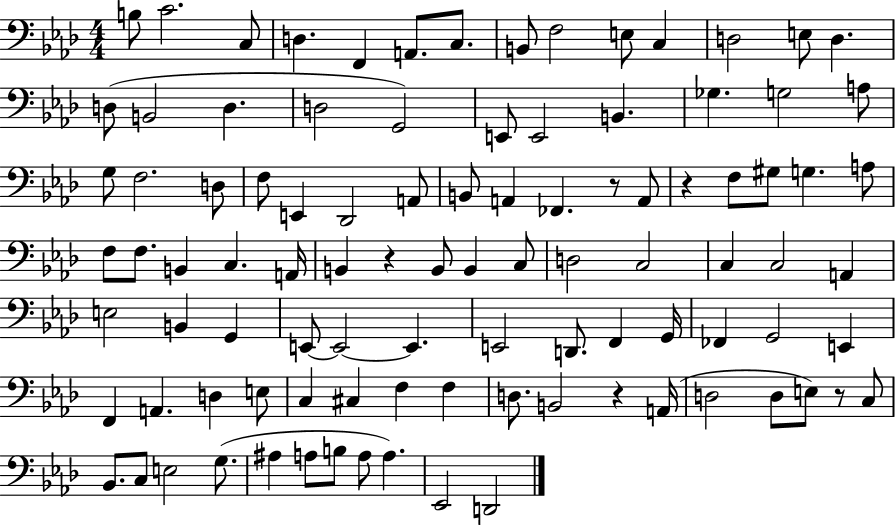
B3/e C4/h. C3/e D3/q. F2/q A2/e. C3/e. B2/e F3/h E3/e C3/q D3/h E3/e D3/q. D3/e B2/h D3/q. D3/h G2/h E2/e E2/h B2/q. Gb3/q. G3/h A3/e G3/e F3/h. D3/e F3/e E2/q Db2/h A2/e B2/e A2/q Fb2/q. R/e A2/e R/q F3/e G#3/e G3/q. A3/e F3/e F3/e. B2/q C3/q. A2/s B2/q R/q B2/e B2/q C3/e D3/h C3/h C3/q C3/h A2/q E3/h B2/q G2/q E2/e E2/h E2/q. E2/h D2/e. F2/q G2/s Fb2/q G2/h E2/q F2/q A2/q. D3/q E3/e C3/q C#3/q F3/q F3/q D3/e. B2/h R/q A2/s D3/h D3/e E3/e R/e C3/e Bb2/e. C3/e E3/h G3/e. A#3/q A3/e B3/e A3/e A3/q. Eb2/h D2/h